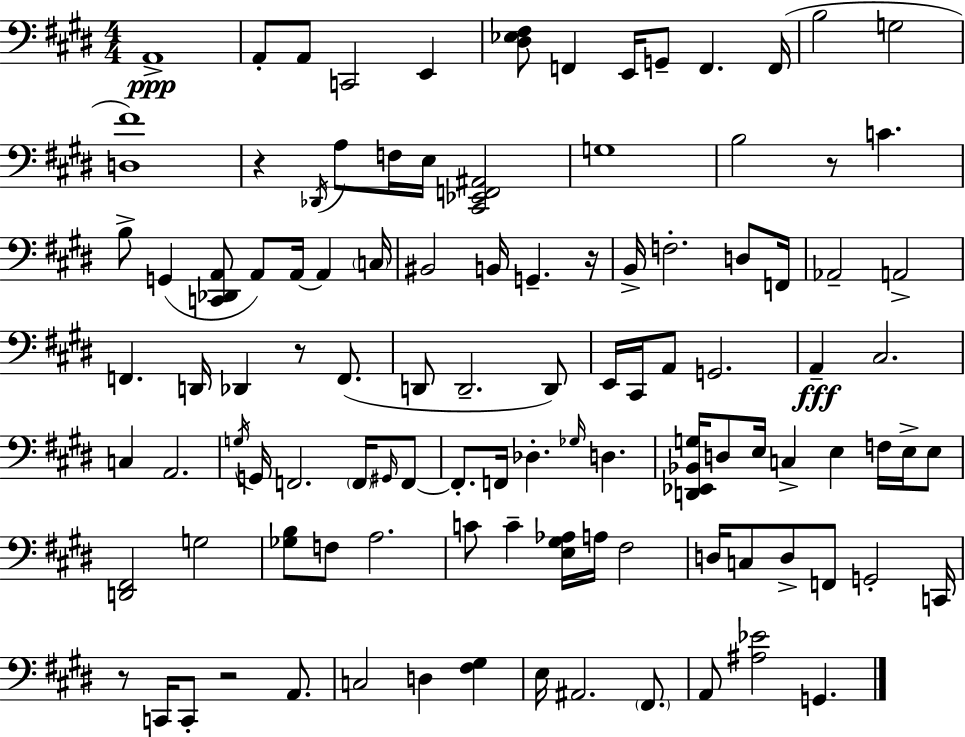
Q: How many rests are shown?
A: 6